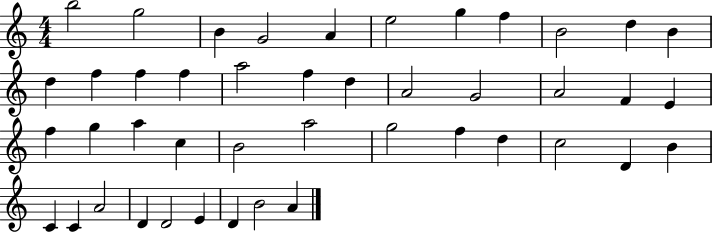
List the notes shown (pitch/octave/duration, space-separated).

B5/h G5/h B4/q G4/h A4/q E5/h G5/q F5/q B4/h D5/q B4/q D5/q F5/q F5/q F5/q A5/h F5/q D5/q A4/h G4/h A4/h F4/q E4/q F5/q G5/q A5/q C5/q B4/h A5/h G5/h F5/q D5/q C5/h D4/q B4/q C4/q C4/q A4/h D4/q D4/h E4/q D4/q B4/h A4/q